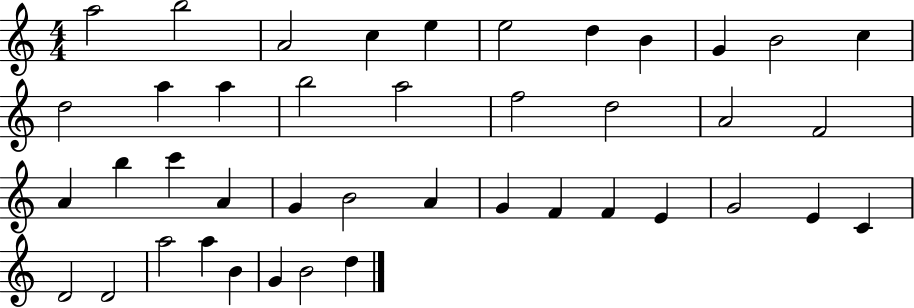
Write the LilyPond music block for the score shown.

{
  \clef treble
  \numericTimeSignature
  \time 4/4
  \key c \major
  a''2 b''2 | a'2 c''4 e''4 | e''2 d''4 b'4 | g'4 b'2 c''4 | \break d''2 a''4 a''4 | b''2 a''2 | f''2 d''2 | a'2 f'2 | \break a'4 b''4 c'''4 a'4 | g'4 b'2 a'4 | g'4 f'4 f'4 e'4 | g'2 e'4 c'4 | \break d'2 d'2 | a''2 a''4 b'4 | g'4 b'2 d''4 | \bar "|."
}